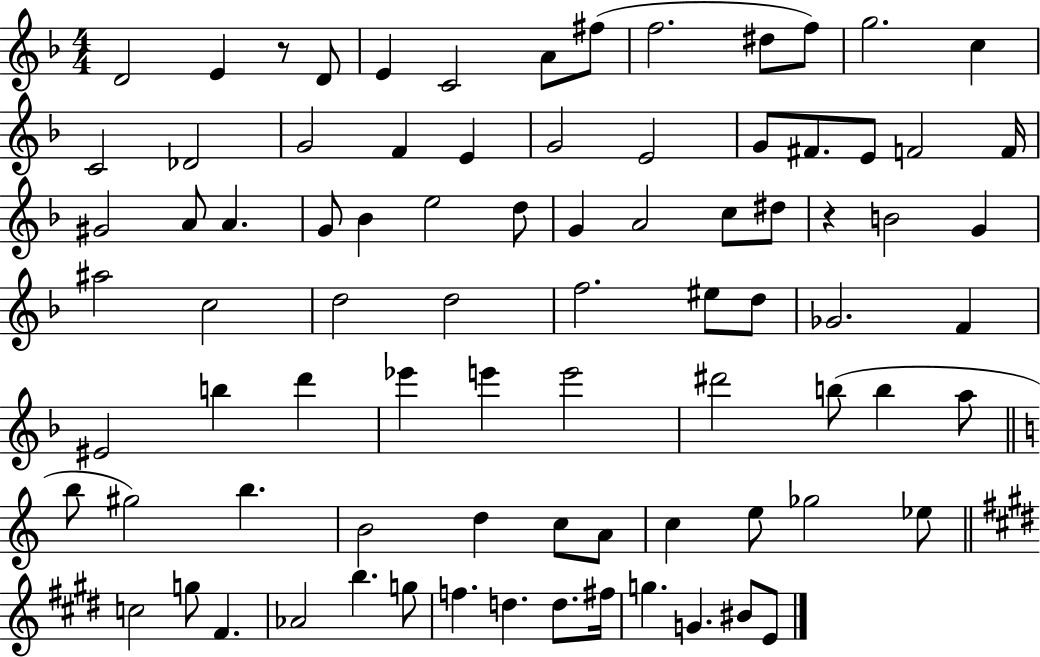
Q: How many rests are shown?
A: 2